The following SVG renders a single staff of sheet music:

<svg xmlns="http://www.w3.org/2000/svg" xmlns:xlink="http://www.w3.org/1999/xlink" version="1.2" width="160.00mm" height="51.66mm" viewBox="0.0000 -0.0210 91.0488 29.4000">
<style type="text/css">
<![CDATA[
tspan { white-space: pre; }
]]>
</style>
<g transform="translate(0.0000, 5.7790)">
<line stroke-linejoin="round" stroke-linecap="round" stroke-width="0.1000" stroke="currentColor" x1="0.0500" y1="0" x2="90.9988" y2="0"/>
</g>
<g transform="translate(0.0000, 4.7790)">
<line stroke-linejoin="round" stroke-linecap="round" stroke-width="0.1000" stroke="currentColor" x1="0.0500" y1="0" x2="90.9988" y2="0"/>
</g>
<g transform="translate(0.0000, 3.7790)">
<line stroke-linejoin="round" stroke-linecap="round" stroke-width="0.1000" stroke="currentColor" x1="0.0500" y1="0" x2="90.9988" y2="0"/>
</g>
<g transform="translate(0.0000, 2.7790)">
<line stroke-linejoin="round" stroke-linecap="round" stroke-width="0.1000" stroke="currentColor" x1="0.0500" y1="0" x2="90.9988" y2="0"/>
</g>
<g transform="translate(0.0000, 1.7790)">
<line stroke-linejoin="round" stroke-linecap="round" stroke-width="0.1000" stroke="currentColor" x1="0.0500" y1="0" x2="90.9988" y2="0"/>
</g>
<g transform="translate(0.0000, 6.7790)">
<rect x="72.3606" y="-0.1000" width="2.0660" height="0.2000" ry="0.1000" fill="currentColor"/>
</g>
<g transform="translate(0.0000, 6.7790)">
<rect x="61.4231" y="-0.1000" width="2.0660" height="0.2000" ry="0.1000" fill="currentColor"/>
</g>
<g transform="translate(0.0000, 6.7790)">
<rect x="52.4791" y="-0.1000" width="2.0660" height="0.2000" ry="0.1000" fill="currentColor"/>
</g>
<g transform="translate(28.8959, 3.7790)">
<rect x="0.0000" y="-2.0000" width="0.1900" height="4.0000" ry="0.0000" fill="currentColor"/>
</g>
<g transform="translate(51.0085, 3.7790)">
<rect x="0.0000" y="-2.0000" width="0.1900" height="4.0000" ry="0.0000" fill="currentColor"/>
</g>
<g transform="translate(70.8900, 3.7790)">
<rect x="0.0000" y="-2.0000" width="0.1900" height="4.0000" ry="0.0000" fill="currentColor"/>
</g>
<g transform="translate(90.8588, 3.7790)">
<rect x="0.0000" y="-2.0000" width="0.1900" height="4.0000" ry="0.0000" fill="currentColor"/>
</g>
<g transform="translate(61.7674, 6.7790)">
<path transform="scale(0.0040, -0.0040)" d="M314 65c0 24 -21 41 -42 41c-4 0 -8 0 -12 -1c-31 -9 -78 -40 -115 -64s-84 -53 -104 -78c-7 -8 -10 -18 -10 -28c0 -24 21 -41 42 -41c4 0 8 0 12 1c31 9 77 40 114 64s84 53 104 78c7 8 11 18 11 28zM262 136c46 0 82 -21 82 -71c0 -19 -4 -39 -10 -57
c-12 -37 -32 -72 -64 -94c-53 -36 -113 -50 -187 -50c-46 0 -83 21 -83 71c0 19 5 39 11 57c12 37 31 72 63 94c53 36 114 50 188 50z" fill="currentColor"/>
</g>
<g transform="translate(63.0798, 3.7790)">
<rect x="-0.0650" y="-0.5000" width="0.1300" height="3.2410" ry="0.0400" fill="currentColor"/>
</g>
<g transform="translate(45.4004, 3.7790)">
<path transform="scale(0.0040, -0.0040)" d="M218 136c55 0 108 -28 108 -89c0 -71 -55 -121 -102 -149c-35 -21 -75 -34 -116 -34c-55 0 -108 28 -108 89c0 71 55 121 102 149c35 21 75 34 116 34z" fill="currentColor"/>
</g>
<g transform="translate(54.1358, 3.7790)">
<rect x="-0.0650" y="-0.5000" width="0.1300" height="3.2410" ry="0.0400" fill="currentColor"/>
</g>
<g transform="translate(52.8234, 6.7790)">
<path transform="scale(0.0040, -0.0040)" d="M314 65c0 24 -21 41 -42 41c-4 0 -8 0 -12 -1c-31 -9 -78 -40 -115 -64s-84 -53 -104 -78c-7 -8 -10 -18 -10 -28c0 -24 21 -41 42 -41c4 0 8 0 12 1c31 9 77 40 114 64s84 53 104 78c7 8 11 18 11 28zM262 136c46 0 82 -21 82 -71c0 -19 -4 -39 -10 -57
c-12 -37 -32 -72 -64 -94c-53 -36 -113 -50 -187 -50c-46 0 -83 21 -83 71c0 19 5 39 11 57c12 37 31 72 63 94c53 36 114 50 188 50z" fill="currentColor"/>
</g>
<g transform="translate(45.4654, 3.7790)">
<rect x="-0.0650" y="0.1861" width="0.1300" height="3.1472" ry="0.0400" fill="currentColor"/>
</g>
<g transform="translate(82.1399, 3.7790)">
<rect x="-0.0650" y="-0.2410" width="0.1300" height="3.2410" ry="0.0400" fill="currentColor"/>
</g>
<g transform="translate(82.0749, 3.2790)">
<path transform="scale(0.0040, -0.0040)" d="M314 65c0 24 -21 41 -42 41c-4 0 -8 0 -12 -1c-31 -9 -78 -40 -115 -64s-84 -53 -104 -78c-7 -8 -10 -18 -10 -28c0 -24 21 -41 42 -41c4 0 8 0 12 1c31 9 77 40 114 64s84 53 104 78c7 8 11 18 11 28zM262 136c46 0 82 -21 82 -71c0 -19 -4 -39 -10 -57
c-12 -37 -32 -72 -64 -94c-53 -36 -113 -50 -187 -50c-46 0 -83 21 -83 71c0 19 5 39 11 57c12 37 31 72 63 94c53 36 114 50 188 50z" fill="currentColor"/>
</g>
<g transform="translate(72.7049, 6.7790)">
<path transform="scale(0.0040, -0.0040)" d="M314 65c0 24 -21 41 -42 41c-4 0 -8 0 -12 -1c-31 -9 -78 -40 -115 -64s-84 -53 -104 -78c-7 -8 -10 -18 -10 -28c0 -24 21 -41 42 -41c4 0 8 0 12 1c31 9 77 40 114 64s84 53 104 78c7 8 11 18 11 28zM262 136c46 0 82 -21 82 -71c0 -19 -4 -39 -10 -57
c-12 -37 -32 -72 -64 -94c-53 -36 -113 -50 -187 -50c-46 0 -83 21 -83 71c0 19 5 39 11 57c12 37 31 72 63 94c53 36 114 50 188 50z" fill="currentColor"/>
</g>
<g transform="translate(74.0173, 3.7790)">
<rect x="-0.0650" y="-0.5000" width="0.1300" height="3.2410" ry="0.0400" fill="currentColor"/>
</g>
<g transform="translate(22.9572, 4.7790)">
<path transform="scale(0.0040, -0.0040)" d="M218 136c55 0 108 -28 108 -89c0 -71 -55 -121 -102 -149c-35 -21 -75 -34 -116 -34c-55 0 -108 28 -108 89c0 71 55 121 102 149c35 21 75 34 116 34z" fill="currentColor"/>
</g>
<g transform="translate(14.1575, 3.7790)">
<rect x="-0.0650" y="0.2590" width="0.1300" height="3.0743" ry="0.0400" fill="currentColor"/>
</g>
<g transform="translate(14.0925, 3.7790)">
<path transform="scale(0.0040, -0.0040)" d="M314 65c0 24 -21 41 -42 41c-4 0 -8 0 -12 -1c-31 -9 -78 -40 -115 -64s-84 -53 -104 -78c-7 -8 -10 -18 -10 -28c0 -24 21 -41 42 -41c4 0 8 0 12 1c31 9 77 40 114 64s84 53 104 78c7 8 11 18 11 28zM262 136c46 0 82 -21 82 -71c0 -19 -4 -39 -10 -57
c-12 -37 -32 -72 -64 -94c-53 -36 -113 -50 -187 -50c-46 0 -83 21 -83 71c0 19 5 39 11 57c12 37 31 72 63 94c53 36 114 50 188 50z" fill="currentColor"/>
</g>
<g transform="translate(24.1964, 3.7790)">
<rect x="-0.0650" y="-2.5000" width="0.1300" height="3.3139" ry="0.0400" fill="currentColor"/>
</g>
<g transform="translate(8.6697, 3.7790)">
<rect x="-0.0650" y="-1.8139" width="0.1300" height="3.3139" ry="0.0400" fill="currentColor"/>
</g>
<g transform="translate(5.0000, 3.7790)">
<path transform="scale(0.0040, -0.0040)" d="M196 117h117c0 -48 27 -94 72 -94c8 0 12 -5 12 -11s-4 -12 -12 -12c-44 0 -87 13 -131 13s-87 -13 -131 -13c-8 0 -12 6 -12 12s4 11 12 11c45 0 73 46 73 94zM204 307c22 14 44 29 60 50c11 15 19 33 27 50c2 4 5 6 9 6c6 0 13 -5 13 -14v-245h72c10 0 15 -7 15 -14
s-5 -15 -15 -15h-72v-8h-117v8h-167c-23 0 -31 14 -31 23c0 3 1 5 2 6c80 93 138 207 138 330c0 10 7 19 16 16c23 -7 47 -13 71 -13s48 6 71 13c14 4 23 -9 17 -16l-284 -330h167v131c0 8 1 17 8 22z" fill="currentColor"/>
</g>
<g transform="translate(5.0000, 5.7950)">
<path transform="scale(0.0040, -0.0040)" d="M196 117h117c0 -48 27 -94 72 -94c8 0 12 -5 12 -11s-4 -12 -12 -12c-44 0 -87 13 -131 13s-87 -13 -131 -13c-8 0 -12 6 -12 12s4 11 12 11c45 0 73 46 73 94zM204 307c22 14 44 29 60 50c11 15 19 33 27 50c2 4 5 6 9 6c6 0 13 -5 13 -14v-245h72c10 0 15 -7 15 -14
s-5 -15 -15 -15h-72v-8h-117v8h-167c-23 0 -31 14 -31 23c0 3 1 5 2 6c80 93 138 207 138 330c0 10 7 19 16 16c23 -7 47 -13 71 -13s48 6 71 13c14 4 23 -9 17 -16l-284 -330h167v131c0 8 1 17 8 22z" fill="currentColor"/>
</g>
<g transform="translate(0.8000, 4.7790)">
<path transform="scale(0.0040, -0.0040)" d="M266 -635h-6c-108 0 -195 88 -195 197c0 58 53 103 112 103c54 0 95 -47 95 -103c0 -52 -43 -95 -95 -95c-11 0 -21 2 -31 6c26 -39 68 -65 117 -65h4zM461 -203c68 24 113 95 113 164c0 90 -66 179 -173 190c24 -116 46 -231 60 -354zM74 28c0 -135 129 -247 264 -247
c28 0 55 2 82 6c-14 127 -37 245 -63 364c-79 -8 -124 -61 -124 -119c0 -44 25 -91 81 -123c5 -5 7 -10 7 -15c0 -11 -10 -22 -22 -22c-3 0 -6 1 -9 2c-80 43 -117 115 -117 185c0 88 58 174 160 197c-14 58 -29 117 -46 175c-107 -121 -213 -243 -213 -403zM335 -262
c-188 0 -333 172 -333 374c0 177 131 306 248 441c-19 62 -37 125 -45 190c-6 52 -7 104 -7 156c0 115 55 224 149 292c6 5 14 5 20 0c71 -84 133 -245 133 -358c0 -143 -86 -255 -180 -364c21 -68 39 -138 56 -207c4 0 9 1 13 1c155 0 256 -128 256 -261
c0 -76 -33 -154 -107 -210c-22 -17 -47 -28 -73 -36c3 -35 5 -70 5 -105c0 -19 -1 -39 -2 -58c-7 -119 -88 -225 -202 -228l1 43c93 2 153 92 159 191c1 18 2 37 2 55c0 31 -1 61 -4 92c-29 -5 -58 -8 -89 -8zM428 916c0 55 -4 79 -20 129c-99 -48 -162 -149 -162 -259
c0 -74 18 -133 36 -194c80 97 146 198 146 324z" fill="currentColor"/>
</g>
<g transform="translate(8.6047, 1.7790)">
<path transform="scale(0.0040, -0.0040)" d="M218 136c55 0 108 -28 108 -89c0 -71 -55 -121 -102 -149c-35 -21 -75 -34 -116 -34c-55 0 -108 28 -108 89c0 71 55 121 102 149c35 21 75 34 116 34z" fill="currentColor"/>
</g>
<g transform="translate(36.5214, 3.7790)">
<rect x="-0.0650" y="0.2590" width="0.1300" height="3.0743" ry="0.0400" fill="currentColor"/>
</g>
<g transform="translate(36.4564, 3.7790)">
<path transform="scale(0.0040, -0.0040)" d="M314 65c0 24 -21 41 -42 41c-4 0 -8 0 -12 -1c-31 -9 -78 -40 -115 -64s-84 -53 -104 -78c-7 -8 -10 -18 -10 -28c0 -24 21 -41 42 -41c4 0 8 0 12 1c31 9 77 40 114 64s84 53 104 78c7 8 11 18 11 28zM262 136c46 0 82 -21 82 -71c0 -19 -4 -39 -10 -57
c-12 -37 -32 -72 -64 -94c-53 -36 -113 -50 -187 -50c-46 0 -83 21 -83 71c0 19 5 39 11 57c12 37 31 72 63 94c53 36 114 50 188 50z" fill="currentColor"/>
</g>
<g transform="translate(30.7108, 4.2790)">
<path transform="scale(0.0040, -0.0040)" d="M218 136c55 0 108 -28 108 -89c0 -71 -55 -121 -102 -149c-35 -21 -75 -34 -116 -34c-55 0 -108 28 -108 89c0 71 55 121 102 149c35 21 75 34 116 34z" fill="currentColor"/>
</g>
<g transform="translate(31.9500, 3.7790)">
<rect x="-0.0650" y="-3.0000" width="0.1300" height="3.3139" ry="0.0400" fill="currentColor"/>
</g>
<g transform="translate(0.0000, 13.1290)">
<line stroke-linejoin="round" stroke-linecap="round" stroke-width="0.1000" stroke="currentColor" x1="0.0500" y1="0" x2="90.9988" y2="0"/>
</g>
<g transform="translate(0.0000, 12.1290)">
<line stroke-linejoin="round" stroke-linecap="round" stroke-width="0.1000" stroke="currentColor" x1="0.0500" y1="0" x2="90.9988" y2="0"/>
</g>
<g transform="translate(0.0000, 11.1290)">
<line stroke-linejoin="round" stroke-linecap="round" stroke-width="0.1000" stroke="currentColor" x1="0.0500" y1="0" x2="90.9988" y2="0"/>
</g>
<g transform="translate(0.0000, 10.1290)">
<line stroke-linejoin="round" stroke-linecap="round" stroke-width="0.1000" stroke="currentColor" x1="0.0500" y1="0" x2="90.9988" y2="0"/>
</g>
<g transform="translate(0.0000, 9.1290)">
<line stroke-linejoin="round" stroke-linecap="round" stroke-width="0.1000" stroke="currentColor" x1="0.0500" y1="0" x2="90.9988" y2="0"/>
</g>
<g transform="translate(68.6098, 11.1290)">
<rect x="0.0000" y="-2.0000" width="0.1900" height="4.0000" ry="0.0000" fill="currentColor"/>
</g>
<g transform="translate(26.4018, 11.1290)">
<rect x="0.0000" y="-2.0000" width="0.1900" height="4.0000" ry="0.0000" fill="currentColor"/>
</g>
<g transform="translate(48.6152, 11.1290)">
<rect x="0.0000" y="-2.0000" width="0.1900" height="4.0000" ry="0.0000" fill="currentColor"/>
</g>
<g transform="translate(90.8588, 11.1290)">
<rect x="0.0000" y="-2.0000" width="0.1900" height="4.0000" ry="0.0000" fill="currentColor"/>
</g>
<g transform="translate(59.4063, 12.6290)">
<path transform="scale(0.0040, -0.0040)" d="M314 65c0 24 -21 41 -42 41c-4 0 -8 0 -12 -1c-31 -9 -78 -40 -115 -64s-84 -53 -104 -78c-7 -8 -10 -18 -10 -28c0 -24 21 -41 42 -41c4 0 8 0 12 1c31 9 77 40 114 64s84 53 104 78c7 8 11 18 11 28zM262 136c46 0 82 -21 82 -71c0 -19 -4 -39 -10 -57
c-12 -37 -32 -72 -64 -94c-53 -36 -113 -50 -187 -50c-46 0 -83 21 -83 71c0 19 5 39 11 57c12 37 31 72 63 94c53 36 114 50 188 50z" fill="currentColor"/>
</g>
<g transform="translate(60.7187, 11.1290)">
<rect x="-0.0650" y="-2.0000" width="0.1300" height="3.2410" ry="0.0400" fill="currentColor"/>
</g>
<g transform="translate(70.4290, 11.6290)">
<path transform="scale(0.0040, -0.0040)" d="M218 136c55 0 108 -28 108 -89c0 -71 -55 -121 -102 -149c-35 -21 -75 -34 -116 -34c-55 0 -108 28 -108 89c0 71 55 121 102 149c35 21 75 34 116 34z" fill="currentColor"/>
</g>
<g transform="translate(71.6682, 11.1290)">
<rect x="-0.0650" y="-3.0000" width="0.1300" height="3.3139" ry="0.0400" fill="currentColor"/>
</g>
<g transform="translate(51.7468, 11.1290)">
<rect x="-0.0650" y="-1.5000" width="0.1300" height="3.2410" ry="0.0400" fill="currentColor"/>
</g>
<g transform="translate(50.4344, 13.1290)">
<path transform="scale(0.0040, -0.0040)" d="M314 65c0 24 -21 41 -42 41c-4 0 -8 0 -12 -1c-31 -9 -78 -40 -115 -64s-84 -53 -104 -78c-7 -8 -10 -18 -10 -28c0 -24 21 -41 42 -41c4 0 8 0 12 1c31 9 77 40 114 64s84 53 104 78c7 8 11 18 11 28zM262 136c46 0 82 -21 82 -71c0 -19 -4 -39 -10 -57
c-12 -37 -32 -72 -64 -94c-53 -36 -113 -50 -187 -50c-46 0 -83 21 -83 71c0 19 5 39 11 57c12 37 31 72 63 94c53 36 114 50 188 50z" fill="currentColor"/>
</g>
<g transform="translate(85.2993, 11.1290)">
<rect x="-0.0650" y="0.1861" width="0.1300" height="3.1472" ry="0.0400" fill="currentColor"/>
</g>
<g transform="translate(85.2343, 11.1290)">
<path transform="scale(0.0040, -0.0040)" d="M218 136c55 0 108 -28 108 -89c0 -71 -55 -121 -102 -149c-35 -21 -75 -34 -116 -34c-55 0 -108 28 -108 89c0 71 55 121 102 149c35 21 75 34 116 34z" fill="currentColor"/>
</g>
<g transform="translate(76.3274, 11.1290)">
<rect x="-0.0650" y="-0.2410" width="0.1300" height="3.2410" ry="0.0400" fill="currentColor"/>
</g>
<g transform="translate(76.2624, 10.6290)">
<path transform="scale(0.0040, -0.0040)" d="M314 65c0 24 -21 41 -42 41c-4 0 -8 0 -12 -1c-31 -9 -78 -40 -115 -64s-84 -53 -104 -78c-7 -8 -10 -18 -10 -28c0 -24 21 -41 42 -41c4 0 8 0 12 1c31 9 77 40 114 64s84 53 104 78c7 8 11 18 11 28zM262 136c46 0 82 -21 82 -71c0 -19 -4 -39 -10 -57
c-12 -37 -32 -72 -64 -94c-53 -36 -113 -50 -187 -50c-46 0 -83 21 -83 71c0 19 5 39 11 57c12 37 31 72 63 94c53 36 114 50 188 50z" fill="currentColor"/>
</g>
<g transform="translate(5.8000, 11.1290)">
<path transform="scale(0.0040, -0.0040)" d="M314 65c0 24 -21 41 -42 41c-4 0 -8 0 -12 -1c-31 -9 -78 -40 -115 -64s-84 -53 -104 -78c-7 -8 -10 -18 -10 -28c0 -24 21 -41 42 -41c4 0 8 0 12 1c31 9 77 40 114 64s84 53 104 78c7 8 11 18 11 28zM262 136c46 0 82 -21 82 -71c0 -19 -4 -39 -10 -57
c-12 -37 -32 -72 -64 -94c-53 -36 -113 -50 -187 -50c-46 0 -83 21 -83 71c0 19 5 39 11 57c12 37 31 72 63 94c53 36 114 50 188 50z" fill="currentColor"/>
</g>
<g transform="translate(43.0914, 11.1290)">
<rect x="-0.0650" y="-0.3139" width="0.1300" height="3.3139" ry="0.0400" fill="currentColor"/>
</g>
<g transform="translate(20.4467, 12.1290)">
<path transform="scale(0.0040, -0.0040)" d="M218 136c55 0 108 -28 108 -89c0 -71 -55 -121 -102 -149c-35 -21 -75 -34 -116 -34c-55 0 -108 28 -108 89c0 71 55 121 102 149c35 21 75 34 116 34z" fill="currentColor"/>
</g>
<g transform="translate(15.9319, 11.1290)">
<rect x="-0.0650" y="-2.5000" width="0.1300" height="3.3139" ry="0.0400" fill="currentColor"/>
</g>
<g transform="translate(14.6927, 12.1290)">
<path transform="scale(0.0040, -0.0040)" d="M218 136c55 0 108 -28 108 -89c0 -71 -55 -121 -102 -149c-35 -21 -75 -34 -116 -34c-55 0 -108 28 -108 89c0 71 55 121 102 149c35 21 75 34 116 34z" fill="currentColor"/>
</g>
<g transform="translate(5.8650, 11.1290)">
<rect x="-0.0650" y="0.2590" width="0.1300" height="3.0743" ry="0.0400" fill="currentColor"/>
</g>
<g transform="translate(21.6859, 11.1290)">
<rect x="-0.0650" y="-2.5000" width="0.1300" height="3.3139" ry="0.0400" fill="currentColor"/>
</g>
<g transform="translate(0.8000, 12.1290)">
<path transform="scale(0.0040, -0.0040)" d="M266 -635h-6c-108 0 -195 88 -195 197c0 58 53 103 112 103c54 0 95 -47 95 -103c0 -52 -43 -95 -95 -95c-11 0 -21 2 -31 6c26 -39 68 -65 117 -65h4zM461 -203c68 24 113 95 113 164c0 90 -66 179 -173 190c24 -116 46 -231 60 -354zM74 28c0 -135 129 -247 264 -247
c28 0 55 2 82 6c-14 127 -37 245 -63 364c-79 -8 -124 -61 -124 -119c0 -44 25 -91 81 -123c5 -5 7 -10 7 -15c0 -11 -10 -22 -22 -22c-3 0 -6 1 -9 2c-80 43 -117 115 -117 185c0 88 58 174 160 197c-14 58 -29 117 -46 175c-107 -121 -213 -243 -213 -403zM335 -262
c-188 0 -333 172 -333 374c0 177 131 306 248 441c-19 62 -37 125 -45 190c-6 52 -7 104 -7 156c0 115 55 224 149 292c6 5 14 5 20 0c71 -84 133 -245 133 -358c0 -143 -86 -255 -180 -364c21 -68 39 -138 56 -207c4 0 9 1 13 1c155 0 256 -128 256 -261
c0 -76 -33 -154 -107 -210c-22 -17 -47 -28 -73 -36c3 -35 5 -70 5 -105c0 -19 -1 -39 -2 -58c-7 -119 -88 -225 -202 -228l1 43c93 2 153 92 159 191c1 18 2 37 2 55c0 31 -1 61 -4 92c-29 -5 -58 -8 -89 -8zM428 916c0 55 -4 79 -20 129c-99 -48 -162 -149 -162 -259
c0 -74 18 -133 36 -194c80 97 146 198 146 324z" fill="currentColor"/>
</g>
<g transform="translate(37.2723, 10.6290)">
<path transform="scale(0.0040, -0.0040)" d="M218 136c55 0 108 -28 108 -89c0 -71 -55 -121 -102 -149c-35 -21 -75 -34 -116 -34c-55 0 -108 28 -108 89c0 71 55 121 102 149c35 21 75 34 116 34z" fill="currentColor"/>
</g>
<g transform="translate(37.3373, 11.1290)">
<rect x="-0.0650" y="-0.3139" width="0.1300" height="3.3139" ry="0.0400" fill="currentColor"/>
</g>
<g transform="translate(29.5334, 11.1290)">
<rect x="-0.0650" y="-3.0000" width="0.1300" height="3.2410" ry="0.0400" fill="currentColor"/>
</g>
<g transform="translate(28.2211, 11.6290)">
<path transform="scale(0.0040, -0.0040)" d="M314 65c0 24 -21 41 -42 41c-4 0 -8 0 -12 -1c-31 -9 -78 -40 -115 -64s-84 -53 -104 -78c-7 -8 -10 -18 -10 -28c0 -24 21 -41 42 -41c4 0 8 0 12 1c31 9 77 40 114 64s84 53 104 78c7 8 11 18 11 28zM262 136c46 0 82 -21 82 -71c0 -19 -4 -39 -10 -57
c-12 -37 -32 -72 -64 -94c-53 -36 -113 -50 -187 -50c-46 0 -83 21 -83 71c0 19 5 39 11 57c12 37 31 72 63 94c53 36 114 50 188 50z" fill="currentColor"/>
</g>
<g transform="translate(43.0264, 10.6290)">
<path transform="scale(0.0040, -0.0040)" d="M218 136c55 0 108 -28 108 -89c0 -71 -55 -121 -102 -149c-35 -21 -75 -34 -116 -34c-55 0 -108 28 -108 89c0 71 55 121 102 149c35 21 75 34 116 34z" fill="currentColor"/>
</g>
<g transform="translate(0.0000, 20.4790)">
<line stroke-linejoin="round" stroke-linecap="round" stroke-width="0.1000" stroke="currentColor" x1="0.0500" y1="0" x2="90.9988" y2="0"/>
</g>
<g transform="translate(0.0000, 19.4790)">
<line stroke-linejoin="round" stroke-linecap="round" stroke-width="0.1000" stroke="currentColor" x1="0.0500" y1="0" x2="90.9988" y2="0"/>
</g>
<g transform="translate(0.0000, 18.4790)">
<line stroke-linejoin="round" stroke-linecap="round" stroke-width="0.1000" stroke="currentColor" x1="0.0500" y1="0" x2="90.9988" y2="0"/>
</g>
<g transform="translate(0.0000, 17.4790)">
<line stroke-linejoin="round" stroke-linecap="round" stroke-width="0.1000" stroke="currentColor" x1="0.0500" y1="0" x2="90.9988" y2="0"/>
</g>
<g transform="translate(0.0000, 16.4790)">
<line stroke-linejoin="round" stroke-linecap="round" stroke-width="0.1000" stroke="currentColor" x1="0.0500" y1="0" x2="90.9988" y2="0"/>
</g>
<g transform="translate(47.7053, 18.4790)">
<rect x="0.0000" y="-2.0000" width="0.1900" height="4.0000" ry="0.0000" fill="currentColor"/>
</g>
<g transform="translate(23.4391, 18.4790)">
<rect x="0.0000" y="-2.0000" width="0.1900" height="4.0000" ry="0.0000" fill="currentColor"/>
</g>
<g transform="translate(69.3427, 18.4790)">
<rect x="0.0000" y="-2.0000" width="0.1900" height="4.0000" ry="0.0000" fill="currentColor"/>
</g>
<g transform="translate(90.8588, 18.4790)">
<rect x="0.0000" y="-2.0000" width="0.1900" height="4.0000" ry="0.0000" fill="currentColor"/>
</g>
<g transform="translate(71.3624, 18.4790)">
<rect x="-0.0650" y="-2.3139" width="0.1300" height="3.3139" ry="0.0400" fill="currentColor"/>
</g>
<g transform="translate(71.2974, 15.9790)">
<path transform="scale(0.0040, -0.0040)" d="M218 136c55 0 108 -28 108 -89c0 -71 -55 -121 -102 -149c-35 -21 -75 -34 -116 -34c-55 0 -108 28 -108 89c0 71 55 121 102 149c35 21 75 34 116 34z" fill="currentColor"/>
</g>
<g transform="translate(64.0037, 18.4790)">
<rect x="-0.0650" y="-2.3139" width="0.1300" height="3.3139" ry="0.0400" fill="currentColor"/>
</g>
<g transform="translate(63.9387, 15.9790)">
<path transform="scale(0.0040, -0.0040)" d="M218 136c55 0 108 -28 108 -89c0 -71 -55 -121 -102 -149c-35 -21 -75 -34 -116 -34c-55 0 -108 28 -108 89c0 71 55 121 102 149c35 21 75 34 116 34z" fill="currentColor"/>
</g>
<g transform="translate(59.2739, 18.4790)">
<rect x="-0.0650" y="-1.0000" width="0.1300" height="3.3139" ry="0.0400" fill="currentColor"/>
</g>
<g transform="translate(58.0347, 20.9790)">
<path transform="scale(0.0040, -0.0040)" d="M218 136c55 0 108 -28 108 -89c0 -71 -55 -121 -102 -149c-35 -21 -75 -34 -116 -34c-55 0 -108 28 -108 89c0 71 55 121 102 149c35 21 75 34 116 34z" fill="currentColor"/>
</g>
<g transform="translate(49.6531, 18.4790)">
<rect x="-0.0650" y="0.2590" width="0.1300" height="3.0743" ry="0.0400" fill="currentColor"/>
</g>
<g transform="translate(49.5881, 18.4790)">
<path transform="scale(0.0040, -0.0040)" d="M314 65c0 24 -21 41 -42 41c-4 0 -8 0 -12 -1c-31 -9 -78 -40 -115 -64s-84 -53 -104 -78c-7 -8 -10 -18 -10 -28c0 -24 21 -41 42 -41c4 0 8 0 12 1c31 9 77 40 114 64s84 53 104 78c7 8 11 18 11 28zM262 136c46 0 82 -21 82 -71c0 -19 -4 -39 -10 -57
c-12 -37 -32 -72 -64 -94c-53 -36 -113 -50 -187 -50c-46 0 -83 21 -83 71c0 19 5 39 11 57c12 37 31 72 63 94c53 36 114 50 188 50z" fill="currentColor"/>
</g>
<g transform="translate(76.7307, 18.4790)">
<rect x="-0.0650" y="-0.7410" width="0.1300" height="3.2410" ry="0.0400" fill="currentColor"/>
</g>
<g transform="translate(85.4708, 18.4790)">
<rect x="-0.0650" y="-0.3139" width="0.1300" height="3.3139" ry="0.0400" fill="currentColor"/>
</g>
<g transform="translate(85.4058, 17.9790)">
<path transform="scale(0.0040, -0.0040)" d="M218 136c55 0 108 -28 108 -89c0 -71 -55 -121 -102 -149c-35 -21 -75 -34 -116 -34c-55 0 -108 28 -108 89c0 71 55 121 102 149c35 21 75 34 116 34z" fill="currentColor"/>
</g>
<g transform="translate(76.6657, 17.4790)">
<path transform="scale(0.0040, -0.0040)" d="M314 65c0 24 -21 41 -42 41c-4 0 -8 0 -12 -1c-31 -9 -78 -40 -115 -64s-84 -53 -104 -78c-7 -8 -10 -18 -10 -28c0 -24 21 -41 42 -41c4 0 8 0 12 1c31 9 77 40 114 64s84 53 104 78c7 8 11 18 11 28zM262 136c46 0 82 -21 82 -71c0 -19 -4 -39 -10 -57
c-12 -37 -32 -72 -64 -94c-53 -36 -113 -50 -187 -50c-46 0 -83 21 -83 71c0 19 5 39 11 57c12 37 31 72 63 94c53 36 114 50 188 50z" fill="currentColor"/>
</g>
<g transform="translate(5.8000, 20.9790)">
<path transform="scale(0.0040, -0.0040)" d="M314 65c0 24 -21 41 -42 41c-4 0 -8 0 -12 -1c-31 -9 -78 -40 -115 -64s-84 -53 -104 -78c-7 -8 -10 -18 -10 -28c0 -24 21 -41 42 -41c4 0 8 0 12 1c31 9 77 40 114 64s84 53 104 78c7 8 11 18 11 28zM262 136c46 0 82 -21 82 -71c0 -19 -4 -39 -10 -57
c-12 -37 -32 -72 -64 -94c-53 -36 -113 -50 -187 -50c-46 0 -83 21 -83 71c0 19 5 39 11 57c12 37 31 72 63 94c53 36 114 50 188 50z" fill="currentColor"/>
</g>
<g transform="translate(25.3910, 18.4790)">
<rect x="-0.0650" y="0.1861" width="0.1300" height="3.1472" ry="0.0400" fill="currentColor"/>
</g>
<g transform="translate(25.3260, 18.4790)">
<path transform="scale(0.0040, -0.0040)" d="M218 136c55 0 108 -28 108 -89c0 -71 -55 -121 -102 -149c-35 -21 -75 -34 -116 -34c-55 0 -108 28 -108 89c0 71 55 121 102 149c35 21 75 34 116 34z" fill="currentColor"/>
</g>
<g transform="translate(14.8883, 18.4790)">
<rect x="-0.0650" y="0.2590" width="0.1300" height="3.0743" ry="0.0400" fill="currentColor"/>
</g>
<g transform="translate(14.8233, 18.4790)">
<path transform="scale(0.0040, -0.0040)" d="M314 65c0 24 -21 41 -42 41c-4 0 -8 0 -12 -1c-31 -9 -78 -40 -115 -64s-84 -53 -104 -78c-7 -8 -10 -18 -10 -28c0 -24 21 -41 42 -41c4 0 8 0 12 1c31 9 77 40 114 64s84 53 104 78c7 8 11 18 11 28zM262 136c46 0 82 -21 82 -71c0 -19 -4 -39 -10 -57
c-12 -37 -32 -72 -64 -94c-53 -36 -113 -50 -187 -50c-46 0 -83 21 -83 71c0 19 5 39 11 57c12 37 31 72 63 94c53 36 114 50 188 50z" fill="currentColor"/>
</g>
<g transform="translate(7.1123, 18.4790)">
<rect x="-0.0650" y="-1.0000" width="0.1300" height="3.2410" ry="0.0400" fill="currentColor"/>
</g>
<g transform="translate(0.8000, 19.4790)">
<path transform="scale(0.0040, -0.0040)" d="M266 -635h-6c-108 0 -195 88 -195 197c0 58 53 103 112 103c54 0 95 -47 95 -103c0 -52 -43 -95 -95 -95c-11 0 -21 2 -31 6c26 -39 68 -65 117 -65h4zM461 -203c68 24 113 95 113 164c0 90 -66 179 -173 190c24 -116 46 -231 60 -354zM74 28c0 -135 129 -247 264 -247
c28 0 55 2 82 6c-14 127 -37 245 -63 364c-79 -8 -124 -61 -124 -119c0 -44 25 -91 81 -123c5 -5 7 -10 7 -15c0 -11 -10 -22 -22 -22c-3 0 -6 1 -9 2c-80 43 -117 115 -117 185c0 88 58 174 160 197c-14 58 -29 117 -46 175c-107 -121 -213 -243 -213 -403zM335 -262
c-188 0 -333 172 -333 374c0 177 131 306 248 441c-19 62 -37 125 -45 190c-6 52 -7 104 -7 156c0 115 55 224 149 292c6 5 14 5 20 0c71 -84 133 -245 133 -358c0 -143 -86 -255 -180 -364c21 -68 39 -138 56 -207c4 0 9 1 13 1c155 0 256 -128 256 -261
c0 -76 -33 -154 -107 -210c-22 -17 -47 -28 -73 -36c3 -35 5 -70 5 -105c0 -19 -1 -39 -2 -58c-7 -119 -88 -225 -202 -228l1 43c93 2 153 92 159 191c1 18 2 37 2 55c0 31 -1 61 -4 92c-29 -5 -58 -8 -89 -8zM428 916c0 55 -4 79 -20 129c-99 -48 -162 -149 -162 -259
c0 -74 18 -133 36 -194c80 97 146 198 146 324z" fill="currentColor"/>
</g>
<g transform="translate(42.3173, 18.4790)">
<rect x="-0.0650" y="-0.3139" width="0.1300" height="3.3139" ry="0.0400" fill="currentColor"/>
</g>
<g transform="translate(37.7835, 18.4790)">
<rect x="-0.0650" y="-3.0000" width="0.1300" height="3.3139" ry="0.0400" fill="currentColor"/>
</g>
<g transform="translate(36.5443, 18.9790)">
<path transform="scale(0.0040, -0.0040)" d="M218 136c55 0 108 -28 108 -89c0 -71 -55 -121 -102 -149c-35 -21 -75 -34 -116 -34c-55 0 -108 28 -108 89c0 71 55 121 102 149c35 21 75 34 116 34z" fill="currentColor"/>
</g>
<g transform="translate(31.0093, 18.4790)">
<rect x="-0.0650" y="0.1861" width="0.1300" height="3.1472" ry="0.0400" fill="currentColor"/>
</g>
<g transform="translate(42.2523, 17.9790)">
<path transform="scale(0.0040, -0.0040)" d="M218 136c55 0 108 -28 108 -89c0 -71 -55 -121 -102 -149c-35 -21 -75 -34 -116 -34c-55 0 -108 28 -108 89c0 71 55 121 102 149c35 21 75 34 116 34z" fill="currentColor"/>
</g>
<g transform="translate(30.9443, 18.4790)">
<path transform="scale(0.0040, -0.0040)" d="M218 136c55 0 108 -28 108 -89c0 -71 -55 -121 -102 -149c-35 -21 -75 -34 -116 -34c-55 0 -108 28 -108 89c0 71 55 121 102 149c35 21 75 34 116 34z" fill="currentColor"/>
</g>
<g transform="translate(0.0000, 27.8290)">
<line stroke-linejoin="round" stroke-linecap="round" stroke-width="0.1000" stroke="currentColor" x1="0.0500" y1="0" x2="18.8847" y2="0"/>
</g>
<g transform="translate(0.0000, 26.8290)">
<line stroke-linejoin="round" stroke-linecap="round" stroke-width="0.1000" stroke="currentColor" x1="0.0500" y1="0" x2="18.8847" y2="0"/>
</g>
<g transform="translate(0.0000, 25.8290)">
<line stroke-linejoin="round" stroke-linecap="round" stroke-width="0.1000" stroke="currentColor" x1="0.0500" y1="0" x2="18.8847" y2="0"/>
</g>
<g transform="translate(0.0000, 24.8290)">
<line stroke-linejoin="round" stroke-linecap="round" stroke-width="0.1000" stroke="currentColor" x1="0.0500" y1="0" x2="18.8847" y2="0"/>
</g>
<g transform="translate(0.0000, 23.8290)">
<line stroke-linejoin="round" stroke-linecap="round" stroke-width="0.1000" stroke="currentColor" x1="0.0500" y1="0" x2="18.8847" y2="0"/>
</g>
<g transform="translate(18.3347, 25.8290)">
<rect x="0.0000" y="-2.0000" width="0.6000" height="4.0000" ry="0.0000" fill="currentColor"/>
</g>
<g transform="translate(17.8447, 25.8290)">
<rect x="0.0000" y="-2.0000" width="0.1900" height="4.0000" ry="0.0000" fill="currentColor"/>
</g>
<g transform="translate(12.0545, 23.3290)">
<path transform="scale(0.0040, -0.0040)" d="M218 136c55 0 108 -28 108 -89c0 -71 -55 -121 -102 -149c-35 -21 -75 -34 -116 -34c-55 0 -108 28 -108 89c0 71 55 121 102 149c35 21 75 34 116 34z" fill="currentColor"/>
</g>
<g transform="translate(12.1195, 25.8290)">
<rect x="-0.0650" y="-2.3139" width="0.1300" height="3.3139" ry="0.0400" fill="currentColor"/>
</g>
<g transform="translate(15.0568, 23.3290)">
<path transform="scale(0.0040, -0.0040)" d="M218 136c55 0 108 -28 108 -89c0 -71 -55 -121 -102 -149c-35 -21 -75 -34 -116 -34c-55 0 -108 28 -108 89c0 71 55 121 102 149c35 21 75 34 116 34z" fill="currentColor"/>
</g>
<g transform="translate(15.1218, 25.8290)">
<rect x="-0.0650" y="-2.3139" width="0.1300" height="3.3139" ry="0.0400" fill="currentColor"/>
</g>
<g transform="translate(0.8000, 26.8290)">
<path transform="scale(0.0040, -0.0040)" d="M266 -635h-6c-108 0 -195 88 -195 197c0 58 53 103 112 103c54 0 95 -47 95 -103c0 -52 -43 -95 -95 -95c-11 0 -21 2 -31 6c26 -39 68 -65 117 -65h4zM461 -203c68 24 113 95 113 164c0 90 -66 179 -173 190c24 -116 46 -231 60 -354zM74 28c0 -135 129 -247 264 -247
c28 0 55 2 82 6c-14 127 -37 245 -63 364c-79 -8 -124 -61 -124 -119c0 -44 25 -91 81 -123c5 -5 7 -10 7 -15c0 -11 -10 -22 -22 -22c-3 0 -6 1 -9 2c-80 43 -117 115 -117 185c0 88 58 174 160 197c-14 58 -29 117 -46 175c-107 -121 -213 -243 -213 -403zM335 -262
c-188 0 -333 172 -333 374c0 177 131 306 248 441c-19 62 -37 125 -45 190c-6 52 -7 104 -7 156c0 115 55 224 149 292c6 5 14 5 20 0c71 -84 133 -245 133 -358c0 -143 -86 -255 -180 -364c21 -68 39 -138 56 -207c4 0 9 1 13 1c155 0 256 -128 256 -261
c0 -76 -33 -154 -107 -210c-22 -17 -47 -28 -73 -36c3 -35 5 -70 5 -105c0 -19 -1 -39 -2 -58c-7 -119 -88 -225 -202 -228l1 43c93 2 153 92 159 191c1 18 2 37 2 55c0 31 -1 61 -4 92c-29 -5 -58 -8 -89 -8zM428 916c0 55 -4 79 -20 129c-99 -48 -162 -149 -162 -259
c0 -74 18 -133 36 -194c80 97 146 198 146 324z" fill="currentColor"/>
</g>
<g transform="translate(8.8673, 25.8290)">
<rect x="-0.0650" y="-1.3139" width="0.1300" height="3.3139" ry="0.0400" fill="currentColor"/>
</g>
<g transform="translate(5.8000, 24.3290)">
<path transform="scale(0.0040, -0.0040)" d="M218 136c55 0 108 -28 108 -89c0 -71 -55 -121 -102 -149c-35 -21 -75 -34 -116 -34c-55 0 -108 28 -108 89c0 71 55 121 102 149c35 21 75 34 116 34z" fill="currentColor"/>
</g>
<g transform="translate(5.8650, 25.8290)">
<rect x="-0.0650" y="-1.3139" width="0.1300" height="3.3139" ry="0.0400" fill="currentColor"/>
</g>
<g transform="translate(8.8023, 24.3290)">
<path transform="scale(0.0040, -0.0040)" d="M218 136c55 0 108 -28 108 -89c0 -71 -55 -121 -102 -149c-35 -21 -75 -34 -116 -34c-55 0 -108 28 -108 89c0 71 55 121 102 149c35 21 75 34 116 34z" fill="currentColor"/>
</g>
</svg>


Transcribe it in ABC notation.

X:1
T:
M:4/4
L:1/8
K:C
f2 B4 G2 | A2 B4 B2 | C4 C4 | C4 c4 |
B4 G2 G2 | A4 c2 c2 | E4 F4 | A2 c4 B2 |
D4 B4 | B2 B2 A2 c2 | B4 D2 g2 | g2 d4 c2 |
e2 e2 g2 g2 |]